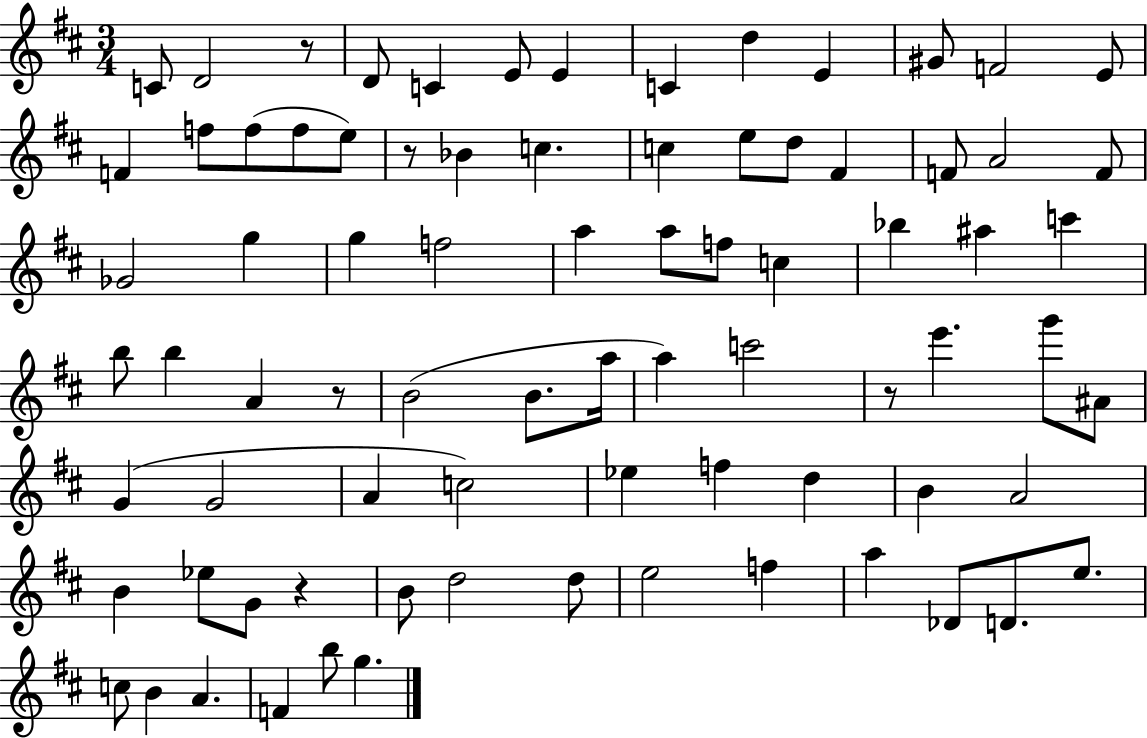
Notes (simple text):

C4/e D4/h R/e D4/e C4/q E4/e E4/q C4/q D5/q E4/q G#4/e F4/h E4/e F4/q F5/e F5/e F5/e E5/e R/e Bb4/q C5/q. C5/q E5/e D5/e F#4/q F4/e A4/h F4/e Gb4/h G5/q G5/q F5/h A5/q A5/e F5/e C5/q Bb5/q A#5/q C6/q B5/e B5/q A4/q R/e B4/h B4/e. A5/s A5/q C6/h R/e E6/q. G6/e A#4/e G4/q G4/h A4/q C5/h Eb5/q F5/q D5/q B4/q A4/h B4/q Eb5/e G4/e R/q B4/e D5/h D5/e E5/h F5/q A5/q Db4/e D4/e. E5/e. C5/e B4/q A4/q. F4/q B5/e G5/q.